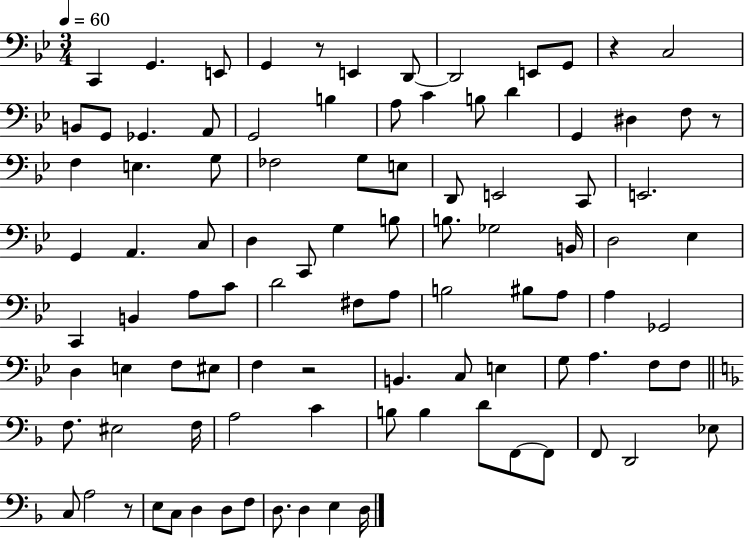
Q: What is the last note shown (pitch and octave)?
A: D3